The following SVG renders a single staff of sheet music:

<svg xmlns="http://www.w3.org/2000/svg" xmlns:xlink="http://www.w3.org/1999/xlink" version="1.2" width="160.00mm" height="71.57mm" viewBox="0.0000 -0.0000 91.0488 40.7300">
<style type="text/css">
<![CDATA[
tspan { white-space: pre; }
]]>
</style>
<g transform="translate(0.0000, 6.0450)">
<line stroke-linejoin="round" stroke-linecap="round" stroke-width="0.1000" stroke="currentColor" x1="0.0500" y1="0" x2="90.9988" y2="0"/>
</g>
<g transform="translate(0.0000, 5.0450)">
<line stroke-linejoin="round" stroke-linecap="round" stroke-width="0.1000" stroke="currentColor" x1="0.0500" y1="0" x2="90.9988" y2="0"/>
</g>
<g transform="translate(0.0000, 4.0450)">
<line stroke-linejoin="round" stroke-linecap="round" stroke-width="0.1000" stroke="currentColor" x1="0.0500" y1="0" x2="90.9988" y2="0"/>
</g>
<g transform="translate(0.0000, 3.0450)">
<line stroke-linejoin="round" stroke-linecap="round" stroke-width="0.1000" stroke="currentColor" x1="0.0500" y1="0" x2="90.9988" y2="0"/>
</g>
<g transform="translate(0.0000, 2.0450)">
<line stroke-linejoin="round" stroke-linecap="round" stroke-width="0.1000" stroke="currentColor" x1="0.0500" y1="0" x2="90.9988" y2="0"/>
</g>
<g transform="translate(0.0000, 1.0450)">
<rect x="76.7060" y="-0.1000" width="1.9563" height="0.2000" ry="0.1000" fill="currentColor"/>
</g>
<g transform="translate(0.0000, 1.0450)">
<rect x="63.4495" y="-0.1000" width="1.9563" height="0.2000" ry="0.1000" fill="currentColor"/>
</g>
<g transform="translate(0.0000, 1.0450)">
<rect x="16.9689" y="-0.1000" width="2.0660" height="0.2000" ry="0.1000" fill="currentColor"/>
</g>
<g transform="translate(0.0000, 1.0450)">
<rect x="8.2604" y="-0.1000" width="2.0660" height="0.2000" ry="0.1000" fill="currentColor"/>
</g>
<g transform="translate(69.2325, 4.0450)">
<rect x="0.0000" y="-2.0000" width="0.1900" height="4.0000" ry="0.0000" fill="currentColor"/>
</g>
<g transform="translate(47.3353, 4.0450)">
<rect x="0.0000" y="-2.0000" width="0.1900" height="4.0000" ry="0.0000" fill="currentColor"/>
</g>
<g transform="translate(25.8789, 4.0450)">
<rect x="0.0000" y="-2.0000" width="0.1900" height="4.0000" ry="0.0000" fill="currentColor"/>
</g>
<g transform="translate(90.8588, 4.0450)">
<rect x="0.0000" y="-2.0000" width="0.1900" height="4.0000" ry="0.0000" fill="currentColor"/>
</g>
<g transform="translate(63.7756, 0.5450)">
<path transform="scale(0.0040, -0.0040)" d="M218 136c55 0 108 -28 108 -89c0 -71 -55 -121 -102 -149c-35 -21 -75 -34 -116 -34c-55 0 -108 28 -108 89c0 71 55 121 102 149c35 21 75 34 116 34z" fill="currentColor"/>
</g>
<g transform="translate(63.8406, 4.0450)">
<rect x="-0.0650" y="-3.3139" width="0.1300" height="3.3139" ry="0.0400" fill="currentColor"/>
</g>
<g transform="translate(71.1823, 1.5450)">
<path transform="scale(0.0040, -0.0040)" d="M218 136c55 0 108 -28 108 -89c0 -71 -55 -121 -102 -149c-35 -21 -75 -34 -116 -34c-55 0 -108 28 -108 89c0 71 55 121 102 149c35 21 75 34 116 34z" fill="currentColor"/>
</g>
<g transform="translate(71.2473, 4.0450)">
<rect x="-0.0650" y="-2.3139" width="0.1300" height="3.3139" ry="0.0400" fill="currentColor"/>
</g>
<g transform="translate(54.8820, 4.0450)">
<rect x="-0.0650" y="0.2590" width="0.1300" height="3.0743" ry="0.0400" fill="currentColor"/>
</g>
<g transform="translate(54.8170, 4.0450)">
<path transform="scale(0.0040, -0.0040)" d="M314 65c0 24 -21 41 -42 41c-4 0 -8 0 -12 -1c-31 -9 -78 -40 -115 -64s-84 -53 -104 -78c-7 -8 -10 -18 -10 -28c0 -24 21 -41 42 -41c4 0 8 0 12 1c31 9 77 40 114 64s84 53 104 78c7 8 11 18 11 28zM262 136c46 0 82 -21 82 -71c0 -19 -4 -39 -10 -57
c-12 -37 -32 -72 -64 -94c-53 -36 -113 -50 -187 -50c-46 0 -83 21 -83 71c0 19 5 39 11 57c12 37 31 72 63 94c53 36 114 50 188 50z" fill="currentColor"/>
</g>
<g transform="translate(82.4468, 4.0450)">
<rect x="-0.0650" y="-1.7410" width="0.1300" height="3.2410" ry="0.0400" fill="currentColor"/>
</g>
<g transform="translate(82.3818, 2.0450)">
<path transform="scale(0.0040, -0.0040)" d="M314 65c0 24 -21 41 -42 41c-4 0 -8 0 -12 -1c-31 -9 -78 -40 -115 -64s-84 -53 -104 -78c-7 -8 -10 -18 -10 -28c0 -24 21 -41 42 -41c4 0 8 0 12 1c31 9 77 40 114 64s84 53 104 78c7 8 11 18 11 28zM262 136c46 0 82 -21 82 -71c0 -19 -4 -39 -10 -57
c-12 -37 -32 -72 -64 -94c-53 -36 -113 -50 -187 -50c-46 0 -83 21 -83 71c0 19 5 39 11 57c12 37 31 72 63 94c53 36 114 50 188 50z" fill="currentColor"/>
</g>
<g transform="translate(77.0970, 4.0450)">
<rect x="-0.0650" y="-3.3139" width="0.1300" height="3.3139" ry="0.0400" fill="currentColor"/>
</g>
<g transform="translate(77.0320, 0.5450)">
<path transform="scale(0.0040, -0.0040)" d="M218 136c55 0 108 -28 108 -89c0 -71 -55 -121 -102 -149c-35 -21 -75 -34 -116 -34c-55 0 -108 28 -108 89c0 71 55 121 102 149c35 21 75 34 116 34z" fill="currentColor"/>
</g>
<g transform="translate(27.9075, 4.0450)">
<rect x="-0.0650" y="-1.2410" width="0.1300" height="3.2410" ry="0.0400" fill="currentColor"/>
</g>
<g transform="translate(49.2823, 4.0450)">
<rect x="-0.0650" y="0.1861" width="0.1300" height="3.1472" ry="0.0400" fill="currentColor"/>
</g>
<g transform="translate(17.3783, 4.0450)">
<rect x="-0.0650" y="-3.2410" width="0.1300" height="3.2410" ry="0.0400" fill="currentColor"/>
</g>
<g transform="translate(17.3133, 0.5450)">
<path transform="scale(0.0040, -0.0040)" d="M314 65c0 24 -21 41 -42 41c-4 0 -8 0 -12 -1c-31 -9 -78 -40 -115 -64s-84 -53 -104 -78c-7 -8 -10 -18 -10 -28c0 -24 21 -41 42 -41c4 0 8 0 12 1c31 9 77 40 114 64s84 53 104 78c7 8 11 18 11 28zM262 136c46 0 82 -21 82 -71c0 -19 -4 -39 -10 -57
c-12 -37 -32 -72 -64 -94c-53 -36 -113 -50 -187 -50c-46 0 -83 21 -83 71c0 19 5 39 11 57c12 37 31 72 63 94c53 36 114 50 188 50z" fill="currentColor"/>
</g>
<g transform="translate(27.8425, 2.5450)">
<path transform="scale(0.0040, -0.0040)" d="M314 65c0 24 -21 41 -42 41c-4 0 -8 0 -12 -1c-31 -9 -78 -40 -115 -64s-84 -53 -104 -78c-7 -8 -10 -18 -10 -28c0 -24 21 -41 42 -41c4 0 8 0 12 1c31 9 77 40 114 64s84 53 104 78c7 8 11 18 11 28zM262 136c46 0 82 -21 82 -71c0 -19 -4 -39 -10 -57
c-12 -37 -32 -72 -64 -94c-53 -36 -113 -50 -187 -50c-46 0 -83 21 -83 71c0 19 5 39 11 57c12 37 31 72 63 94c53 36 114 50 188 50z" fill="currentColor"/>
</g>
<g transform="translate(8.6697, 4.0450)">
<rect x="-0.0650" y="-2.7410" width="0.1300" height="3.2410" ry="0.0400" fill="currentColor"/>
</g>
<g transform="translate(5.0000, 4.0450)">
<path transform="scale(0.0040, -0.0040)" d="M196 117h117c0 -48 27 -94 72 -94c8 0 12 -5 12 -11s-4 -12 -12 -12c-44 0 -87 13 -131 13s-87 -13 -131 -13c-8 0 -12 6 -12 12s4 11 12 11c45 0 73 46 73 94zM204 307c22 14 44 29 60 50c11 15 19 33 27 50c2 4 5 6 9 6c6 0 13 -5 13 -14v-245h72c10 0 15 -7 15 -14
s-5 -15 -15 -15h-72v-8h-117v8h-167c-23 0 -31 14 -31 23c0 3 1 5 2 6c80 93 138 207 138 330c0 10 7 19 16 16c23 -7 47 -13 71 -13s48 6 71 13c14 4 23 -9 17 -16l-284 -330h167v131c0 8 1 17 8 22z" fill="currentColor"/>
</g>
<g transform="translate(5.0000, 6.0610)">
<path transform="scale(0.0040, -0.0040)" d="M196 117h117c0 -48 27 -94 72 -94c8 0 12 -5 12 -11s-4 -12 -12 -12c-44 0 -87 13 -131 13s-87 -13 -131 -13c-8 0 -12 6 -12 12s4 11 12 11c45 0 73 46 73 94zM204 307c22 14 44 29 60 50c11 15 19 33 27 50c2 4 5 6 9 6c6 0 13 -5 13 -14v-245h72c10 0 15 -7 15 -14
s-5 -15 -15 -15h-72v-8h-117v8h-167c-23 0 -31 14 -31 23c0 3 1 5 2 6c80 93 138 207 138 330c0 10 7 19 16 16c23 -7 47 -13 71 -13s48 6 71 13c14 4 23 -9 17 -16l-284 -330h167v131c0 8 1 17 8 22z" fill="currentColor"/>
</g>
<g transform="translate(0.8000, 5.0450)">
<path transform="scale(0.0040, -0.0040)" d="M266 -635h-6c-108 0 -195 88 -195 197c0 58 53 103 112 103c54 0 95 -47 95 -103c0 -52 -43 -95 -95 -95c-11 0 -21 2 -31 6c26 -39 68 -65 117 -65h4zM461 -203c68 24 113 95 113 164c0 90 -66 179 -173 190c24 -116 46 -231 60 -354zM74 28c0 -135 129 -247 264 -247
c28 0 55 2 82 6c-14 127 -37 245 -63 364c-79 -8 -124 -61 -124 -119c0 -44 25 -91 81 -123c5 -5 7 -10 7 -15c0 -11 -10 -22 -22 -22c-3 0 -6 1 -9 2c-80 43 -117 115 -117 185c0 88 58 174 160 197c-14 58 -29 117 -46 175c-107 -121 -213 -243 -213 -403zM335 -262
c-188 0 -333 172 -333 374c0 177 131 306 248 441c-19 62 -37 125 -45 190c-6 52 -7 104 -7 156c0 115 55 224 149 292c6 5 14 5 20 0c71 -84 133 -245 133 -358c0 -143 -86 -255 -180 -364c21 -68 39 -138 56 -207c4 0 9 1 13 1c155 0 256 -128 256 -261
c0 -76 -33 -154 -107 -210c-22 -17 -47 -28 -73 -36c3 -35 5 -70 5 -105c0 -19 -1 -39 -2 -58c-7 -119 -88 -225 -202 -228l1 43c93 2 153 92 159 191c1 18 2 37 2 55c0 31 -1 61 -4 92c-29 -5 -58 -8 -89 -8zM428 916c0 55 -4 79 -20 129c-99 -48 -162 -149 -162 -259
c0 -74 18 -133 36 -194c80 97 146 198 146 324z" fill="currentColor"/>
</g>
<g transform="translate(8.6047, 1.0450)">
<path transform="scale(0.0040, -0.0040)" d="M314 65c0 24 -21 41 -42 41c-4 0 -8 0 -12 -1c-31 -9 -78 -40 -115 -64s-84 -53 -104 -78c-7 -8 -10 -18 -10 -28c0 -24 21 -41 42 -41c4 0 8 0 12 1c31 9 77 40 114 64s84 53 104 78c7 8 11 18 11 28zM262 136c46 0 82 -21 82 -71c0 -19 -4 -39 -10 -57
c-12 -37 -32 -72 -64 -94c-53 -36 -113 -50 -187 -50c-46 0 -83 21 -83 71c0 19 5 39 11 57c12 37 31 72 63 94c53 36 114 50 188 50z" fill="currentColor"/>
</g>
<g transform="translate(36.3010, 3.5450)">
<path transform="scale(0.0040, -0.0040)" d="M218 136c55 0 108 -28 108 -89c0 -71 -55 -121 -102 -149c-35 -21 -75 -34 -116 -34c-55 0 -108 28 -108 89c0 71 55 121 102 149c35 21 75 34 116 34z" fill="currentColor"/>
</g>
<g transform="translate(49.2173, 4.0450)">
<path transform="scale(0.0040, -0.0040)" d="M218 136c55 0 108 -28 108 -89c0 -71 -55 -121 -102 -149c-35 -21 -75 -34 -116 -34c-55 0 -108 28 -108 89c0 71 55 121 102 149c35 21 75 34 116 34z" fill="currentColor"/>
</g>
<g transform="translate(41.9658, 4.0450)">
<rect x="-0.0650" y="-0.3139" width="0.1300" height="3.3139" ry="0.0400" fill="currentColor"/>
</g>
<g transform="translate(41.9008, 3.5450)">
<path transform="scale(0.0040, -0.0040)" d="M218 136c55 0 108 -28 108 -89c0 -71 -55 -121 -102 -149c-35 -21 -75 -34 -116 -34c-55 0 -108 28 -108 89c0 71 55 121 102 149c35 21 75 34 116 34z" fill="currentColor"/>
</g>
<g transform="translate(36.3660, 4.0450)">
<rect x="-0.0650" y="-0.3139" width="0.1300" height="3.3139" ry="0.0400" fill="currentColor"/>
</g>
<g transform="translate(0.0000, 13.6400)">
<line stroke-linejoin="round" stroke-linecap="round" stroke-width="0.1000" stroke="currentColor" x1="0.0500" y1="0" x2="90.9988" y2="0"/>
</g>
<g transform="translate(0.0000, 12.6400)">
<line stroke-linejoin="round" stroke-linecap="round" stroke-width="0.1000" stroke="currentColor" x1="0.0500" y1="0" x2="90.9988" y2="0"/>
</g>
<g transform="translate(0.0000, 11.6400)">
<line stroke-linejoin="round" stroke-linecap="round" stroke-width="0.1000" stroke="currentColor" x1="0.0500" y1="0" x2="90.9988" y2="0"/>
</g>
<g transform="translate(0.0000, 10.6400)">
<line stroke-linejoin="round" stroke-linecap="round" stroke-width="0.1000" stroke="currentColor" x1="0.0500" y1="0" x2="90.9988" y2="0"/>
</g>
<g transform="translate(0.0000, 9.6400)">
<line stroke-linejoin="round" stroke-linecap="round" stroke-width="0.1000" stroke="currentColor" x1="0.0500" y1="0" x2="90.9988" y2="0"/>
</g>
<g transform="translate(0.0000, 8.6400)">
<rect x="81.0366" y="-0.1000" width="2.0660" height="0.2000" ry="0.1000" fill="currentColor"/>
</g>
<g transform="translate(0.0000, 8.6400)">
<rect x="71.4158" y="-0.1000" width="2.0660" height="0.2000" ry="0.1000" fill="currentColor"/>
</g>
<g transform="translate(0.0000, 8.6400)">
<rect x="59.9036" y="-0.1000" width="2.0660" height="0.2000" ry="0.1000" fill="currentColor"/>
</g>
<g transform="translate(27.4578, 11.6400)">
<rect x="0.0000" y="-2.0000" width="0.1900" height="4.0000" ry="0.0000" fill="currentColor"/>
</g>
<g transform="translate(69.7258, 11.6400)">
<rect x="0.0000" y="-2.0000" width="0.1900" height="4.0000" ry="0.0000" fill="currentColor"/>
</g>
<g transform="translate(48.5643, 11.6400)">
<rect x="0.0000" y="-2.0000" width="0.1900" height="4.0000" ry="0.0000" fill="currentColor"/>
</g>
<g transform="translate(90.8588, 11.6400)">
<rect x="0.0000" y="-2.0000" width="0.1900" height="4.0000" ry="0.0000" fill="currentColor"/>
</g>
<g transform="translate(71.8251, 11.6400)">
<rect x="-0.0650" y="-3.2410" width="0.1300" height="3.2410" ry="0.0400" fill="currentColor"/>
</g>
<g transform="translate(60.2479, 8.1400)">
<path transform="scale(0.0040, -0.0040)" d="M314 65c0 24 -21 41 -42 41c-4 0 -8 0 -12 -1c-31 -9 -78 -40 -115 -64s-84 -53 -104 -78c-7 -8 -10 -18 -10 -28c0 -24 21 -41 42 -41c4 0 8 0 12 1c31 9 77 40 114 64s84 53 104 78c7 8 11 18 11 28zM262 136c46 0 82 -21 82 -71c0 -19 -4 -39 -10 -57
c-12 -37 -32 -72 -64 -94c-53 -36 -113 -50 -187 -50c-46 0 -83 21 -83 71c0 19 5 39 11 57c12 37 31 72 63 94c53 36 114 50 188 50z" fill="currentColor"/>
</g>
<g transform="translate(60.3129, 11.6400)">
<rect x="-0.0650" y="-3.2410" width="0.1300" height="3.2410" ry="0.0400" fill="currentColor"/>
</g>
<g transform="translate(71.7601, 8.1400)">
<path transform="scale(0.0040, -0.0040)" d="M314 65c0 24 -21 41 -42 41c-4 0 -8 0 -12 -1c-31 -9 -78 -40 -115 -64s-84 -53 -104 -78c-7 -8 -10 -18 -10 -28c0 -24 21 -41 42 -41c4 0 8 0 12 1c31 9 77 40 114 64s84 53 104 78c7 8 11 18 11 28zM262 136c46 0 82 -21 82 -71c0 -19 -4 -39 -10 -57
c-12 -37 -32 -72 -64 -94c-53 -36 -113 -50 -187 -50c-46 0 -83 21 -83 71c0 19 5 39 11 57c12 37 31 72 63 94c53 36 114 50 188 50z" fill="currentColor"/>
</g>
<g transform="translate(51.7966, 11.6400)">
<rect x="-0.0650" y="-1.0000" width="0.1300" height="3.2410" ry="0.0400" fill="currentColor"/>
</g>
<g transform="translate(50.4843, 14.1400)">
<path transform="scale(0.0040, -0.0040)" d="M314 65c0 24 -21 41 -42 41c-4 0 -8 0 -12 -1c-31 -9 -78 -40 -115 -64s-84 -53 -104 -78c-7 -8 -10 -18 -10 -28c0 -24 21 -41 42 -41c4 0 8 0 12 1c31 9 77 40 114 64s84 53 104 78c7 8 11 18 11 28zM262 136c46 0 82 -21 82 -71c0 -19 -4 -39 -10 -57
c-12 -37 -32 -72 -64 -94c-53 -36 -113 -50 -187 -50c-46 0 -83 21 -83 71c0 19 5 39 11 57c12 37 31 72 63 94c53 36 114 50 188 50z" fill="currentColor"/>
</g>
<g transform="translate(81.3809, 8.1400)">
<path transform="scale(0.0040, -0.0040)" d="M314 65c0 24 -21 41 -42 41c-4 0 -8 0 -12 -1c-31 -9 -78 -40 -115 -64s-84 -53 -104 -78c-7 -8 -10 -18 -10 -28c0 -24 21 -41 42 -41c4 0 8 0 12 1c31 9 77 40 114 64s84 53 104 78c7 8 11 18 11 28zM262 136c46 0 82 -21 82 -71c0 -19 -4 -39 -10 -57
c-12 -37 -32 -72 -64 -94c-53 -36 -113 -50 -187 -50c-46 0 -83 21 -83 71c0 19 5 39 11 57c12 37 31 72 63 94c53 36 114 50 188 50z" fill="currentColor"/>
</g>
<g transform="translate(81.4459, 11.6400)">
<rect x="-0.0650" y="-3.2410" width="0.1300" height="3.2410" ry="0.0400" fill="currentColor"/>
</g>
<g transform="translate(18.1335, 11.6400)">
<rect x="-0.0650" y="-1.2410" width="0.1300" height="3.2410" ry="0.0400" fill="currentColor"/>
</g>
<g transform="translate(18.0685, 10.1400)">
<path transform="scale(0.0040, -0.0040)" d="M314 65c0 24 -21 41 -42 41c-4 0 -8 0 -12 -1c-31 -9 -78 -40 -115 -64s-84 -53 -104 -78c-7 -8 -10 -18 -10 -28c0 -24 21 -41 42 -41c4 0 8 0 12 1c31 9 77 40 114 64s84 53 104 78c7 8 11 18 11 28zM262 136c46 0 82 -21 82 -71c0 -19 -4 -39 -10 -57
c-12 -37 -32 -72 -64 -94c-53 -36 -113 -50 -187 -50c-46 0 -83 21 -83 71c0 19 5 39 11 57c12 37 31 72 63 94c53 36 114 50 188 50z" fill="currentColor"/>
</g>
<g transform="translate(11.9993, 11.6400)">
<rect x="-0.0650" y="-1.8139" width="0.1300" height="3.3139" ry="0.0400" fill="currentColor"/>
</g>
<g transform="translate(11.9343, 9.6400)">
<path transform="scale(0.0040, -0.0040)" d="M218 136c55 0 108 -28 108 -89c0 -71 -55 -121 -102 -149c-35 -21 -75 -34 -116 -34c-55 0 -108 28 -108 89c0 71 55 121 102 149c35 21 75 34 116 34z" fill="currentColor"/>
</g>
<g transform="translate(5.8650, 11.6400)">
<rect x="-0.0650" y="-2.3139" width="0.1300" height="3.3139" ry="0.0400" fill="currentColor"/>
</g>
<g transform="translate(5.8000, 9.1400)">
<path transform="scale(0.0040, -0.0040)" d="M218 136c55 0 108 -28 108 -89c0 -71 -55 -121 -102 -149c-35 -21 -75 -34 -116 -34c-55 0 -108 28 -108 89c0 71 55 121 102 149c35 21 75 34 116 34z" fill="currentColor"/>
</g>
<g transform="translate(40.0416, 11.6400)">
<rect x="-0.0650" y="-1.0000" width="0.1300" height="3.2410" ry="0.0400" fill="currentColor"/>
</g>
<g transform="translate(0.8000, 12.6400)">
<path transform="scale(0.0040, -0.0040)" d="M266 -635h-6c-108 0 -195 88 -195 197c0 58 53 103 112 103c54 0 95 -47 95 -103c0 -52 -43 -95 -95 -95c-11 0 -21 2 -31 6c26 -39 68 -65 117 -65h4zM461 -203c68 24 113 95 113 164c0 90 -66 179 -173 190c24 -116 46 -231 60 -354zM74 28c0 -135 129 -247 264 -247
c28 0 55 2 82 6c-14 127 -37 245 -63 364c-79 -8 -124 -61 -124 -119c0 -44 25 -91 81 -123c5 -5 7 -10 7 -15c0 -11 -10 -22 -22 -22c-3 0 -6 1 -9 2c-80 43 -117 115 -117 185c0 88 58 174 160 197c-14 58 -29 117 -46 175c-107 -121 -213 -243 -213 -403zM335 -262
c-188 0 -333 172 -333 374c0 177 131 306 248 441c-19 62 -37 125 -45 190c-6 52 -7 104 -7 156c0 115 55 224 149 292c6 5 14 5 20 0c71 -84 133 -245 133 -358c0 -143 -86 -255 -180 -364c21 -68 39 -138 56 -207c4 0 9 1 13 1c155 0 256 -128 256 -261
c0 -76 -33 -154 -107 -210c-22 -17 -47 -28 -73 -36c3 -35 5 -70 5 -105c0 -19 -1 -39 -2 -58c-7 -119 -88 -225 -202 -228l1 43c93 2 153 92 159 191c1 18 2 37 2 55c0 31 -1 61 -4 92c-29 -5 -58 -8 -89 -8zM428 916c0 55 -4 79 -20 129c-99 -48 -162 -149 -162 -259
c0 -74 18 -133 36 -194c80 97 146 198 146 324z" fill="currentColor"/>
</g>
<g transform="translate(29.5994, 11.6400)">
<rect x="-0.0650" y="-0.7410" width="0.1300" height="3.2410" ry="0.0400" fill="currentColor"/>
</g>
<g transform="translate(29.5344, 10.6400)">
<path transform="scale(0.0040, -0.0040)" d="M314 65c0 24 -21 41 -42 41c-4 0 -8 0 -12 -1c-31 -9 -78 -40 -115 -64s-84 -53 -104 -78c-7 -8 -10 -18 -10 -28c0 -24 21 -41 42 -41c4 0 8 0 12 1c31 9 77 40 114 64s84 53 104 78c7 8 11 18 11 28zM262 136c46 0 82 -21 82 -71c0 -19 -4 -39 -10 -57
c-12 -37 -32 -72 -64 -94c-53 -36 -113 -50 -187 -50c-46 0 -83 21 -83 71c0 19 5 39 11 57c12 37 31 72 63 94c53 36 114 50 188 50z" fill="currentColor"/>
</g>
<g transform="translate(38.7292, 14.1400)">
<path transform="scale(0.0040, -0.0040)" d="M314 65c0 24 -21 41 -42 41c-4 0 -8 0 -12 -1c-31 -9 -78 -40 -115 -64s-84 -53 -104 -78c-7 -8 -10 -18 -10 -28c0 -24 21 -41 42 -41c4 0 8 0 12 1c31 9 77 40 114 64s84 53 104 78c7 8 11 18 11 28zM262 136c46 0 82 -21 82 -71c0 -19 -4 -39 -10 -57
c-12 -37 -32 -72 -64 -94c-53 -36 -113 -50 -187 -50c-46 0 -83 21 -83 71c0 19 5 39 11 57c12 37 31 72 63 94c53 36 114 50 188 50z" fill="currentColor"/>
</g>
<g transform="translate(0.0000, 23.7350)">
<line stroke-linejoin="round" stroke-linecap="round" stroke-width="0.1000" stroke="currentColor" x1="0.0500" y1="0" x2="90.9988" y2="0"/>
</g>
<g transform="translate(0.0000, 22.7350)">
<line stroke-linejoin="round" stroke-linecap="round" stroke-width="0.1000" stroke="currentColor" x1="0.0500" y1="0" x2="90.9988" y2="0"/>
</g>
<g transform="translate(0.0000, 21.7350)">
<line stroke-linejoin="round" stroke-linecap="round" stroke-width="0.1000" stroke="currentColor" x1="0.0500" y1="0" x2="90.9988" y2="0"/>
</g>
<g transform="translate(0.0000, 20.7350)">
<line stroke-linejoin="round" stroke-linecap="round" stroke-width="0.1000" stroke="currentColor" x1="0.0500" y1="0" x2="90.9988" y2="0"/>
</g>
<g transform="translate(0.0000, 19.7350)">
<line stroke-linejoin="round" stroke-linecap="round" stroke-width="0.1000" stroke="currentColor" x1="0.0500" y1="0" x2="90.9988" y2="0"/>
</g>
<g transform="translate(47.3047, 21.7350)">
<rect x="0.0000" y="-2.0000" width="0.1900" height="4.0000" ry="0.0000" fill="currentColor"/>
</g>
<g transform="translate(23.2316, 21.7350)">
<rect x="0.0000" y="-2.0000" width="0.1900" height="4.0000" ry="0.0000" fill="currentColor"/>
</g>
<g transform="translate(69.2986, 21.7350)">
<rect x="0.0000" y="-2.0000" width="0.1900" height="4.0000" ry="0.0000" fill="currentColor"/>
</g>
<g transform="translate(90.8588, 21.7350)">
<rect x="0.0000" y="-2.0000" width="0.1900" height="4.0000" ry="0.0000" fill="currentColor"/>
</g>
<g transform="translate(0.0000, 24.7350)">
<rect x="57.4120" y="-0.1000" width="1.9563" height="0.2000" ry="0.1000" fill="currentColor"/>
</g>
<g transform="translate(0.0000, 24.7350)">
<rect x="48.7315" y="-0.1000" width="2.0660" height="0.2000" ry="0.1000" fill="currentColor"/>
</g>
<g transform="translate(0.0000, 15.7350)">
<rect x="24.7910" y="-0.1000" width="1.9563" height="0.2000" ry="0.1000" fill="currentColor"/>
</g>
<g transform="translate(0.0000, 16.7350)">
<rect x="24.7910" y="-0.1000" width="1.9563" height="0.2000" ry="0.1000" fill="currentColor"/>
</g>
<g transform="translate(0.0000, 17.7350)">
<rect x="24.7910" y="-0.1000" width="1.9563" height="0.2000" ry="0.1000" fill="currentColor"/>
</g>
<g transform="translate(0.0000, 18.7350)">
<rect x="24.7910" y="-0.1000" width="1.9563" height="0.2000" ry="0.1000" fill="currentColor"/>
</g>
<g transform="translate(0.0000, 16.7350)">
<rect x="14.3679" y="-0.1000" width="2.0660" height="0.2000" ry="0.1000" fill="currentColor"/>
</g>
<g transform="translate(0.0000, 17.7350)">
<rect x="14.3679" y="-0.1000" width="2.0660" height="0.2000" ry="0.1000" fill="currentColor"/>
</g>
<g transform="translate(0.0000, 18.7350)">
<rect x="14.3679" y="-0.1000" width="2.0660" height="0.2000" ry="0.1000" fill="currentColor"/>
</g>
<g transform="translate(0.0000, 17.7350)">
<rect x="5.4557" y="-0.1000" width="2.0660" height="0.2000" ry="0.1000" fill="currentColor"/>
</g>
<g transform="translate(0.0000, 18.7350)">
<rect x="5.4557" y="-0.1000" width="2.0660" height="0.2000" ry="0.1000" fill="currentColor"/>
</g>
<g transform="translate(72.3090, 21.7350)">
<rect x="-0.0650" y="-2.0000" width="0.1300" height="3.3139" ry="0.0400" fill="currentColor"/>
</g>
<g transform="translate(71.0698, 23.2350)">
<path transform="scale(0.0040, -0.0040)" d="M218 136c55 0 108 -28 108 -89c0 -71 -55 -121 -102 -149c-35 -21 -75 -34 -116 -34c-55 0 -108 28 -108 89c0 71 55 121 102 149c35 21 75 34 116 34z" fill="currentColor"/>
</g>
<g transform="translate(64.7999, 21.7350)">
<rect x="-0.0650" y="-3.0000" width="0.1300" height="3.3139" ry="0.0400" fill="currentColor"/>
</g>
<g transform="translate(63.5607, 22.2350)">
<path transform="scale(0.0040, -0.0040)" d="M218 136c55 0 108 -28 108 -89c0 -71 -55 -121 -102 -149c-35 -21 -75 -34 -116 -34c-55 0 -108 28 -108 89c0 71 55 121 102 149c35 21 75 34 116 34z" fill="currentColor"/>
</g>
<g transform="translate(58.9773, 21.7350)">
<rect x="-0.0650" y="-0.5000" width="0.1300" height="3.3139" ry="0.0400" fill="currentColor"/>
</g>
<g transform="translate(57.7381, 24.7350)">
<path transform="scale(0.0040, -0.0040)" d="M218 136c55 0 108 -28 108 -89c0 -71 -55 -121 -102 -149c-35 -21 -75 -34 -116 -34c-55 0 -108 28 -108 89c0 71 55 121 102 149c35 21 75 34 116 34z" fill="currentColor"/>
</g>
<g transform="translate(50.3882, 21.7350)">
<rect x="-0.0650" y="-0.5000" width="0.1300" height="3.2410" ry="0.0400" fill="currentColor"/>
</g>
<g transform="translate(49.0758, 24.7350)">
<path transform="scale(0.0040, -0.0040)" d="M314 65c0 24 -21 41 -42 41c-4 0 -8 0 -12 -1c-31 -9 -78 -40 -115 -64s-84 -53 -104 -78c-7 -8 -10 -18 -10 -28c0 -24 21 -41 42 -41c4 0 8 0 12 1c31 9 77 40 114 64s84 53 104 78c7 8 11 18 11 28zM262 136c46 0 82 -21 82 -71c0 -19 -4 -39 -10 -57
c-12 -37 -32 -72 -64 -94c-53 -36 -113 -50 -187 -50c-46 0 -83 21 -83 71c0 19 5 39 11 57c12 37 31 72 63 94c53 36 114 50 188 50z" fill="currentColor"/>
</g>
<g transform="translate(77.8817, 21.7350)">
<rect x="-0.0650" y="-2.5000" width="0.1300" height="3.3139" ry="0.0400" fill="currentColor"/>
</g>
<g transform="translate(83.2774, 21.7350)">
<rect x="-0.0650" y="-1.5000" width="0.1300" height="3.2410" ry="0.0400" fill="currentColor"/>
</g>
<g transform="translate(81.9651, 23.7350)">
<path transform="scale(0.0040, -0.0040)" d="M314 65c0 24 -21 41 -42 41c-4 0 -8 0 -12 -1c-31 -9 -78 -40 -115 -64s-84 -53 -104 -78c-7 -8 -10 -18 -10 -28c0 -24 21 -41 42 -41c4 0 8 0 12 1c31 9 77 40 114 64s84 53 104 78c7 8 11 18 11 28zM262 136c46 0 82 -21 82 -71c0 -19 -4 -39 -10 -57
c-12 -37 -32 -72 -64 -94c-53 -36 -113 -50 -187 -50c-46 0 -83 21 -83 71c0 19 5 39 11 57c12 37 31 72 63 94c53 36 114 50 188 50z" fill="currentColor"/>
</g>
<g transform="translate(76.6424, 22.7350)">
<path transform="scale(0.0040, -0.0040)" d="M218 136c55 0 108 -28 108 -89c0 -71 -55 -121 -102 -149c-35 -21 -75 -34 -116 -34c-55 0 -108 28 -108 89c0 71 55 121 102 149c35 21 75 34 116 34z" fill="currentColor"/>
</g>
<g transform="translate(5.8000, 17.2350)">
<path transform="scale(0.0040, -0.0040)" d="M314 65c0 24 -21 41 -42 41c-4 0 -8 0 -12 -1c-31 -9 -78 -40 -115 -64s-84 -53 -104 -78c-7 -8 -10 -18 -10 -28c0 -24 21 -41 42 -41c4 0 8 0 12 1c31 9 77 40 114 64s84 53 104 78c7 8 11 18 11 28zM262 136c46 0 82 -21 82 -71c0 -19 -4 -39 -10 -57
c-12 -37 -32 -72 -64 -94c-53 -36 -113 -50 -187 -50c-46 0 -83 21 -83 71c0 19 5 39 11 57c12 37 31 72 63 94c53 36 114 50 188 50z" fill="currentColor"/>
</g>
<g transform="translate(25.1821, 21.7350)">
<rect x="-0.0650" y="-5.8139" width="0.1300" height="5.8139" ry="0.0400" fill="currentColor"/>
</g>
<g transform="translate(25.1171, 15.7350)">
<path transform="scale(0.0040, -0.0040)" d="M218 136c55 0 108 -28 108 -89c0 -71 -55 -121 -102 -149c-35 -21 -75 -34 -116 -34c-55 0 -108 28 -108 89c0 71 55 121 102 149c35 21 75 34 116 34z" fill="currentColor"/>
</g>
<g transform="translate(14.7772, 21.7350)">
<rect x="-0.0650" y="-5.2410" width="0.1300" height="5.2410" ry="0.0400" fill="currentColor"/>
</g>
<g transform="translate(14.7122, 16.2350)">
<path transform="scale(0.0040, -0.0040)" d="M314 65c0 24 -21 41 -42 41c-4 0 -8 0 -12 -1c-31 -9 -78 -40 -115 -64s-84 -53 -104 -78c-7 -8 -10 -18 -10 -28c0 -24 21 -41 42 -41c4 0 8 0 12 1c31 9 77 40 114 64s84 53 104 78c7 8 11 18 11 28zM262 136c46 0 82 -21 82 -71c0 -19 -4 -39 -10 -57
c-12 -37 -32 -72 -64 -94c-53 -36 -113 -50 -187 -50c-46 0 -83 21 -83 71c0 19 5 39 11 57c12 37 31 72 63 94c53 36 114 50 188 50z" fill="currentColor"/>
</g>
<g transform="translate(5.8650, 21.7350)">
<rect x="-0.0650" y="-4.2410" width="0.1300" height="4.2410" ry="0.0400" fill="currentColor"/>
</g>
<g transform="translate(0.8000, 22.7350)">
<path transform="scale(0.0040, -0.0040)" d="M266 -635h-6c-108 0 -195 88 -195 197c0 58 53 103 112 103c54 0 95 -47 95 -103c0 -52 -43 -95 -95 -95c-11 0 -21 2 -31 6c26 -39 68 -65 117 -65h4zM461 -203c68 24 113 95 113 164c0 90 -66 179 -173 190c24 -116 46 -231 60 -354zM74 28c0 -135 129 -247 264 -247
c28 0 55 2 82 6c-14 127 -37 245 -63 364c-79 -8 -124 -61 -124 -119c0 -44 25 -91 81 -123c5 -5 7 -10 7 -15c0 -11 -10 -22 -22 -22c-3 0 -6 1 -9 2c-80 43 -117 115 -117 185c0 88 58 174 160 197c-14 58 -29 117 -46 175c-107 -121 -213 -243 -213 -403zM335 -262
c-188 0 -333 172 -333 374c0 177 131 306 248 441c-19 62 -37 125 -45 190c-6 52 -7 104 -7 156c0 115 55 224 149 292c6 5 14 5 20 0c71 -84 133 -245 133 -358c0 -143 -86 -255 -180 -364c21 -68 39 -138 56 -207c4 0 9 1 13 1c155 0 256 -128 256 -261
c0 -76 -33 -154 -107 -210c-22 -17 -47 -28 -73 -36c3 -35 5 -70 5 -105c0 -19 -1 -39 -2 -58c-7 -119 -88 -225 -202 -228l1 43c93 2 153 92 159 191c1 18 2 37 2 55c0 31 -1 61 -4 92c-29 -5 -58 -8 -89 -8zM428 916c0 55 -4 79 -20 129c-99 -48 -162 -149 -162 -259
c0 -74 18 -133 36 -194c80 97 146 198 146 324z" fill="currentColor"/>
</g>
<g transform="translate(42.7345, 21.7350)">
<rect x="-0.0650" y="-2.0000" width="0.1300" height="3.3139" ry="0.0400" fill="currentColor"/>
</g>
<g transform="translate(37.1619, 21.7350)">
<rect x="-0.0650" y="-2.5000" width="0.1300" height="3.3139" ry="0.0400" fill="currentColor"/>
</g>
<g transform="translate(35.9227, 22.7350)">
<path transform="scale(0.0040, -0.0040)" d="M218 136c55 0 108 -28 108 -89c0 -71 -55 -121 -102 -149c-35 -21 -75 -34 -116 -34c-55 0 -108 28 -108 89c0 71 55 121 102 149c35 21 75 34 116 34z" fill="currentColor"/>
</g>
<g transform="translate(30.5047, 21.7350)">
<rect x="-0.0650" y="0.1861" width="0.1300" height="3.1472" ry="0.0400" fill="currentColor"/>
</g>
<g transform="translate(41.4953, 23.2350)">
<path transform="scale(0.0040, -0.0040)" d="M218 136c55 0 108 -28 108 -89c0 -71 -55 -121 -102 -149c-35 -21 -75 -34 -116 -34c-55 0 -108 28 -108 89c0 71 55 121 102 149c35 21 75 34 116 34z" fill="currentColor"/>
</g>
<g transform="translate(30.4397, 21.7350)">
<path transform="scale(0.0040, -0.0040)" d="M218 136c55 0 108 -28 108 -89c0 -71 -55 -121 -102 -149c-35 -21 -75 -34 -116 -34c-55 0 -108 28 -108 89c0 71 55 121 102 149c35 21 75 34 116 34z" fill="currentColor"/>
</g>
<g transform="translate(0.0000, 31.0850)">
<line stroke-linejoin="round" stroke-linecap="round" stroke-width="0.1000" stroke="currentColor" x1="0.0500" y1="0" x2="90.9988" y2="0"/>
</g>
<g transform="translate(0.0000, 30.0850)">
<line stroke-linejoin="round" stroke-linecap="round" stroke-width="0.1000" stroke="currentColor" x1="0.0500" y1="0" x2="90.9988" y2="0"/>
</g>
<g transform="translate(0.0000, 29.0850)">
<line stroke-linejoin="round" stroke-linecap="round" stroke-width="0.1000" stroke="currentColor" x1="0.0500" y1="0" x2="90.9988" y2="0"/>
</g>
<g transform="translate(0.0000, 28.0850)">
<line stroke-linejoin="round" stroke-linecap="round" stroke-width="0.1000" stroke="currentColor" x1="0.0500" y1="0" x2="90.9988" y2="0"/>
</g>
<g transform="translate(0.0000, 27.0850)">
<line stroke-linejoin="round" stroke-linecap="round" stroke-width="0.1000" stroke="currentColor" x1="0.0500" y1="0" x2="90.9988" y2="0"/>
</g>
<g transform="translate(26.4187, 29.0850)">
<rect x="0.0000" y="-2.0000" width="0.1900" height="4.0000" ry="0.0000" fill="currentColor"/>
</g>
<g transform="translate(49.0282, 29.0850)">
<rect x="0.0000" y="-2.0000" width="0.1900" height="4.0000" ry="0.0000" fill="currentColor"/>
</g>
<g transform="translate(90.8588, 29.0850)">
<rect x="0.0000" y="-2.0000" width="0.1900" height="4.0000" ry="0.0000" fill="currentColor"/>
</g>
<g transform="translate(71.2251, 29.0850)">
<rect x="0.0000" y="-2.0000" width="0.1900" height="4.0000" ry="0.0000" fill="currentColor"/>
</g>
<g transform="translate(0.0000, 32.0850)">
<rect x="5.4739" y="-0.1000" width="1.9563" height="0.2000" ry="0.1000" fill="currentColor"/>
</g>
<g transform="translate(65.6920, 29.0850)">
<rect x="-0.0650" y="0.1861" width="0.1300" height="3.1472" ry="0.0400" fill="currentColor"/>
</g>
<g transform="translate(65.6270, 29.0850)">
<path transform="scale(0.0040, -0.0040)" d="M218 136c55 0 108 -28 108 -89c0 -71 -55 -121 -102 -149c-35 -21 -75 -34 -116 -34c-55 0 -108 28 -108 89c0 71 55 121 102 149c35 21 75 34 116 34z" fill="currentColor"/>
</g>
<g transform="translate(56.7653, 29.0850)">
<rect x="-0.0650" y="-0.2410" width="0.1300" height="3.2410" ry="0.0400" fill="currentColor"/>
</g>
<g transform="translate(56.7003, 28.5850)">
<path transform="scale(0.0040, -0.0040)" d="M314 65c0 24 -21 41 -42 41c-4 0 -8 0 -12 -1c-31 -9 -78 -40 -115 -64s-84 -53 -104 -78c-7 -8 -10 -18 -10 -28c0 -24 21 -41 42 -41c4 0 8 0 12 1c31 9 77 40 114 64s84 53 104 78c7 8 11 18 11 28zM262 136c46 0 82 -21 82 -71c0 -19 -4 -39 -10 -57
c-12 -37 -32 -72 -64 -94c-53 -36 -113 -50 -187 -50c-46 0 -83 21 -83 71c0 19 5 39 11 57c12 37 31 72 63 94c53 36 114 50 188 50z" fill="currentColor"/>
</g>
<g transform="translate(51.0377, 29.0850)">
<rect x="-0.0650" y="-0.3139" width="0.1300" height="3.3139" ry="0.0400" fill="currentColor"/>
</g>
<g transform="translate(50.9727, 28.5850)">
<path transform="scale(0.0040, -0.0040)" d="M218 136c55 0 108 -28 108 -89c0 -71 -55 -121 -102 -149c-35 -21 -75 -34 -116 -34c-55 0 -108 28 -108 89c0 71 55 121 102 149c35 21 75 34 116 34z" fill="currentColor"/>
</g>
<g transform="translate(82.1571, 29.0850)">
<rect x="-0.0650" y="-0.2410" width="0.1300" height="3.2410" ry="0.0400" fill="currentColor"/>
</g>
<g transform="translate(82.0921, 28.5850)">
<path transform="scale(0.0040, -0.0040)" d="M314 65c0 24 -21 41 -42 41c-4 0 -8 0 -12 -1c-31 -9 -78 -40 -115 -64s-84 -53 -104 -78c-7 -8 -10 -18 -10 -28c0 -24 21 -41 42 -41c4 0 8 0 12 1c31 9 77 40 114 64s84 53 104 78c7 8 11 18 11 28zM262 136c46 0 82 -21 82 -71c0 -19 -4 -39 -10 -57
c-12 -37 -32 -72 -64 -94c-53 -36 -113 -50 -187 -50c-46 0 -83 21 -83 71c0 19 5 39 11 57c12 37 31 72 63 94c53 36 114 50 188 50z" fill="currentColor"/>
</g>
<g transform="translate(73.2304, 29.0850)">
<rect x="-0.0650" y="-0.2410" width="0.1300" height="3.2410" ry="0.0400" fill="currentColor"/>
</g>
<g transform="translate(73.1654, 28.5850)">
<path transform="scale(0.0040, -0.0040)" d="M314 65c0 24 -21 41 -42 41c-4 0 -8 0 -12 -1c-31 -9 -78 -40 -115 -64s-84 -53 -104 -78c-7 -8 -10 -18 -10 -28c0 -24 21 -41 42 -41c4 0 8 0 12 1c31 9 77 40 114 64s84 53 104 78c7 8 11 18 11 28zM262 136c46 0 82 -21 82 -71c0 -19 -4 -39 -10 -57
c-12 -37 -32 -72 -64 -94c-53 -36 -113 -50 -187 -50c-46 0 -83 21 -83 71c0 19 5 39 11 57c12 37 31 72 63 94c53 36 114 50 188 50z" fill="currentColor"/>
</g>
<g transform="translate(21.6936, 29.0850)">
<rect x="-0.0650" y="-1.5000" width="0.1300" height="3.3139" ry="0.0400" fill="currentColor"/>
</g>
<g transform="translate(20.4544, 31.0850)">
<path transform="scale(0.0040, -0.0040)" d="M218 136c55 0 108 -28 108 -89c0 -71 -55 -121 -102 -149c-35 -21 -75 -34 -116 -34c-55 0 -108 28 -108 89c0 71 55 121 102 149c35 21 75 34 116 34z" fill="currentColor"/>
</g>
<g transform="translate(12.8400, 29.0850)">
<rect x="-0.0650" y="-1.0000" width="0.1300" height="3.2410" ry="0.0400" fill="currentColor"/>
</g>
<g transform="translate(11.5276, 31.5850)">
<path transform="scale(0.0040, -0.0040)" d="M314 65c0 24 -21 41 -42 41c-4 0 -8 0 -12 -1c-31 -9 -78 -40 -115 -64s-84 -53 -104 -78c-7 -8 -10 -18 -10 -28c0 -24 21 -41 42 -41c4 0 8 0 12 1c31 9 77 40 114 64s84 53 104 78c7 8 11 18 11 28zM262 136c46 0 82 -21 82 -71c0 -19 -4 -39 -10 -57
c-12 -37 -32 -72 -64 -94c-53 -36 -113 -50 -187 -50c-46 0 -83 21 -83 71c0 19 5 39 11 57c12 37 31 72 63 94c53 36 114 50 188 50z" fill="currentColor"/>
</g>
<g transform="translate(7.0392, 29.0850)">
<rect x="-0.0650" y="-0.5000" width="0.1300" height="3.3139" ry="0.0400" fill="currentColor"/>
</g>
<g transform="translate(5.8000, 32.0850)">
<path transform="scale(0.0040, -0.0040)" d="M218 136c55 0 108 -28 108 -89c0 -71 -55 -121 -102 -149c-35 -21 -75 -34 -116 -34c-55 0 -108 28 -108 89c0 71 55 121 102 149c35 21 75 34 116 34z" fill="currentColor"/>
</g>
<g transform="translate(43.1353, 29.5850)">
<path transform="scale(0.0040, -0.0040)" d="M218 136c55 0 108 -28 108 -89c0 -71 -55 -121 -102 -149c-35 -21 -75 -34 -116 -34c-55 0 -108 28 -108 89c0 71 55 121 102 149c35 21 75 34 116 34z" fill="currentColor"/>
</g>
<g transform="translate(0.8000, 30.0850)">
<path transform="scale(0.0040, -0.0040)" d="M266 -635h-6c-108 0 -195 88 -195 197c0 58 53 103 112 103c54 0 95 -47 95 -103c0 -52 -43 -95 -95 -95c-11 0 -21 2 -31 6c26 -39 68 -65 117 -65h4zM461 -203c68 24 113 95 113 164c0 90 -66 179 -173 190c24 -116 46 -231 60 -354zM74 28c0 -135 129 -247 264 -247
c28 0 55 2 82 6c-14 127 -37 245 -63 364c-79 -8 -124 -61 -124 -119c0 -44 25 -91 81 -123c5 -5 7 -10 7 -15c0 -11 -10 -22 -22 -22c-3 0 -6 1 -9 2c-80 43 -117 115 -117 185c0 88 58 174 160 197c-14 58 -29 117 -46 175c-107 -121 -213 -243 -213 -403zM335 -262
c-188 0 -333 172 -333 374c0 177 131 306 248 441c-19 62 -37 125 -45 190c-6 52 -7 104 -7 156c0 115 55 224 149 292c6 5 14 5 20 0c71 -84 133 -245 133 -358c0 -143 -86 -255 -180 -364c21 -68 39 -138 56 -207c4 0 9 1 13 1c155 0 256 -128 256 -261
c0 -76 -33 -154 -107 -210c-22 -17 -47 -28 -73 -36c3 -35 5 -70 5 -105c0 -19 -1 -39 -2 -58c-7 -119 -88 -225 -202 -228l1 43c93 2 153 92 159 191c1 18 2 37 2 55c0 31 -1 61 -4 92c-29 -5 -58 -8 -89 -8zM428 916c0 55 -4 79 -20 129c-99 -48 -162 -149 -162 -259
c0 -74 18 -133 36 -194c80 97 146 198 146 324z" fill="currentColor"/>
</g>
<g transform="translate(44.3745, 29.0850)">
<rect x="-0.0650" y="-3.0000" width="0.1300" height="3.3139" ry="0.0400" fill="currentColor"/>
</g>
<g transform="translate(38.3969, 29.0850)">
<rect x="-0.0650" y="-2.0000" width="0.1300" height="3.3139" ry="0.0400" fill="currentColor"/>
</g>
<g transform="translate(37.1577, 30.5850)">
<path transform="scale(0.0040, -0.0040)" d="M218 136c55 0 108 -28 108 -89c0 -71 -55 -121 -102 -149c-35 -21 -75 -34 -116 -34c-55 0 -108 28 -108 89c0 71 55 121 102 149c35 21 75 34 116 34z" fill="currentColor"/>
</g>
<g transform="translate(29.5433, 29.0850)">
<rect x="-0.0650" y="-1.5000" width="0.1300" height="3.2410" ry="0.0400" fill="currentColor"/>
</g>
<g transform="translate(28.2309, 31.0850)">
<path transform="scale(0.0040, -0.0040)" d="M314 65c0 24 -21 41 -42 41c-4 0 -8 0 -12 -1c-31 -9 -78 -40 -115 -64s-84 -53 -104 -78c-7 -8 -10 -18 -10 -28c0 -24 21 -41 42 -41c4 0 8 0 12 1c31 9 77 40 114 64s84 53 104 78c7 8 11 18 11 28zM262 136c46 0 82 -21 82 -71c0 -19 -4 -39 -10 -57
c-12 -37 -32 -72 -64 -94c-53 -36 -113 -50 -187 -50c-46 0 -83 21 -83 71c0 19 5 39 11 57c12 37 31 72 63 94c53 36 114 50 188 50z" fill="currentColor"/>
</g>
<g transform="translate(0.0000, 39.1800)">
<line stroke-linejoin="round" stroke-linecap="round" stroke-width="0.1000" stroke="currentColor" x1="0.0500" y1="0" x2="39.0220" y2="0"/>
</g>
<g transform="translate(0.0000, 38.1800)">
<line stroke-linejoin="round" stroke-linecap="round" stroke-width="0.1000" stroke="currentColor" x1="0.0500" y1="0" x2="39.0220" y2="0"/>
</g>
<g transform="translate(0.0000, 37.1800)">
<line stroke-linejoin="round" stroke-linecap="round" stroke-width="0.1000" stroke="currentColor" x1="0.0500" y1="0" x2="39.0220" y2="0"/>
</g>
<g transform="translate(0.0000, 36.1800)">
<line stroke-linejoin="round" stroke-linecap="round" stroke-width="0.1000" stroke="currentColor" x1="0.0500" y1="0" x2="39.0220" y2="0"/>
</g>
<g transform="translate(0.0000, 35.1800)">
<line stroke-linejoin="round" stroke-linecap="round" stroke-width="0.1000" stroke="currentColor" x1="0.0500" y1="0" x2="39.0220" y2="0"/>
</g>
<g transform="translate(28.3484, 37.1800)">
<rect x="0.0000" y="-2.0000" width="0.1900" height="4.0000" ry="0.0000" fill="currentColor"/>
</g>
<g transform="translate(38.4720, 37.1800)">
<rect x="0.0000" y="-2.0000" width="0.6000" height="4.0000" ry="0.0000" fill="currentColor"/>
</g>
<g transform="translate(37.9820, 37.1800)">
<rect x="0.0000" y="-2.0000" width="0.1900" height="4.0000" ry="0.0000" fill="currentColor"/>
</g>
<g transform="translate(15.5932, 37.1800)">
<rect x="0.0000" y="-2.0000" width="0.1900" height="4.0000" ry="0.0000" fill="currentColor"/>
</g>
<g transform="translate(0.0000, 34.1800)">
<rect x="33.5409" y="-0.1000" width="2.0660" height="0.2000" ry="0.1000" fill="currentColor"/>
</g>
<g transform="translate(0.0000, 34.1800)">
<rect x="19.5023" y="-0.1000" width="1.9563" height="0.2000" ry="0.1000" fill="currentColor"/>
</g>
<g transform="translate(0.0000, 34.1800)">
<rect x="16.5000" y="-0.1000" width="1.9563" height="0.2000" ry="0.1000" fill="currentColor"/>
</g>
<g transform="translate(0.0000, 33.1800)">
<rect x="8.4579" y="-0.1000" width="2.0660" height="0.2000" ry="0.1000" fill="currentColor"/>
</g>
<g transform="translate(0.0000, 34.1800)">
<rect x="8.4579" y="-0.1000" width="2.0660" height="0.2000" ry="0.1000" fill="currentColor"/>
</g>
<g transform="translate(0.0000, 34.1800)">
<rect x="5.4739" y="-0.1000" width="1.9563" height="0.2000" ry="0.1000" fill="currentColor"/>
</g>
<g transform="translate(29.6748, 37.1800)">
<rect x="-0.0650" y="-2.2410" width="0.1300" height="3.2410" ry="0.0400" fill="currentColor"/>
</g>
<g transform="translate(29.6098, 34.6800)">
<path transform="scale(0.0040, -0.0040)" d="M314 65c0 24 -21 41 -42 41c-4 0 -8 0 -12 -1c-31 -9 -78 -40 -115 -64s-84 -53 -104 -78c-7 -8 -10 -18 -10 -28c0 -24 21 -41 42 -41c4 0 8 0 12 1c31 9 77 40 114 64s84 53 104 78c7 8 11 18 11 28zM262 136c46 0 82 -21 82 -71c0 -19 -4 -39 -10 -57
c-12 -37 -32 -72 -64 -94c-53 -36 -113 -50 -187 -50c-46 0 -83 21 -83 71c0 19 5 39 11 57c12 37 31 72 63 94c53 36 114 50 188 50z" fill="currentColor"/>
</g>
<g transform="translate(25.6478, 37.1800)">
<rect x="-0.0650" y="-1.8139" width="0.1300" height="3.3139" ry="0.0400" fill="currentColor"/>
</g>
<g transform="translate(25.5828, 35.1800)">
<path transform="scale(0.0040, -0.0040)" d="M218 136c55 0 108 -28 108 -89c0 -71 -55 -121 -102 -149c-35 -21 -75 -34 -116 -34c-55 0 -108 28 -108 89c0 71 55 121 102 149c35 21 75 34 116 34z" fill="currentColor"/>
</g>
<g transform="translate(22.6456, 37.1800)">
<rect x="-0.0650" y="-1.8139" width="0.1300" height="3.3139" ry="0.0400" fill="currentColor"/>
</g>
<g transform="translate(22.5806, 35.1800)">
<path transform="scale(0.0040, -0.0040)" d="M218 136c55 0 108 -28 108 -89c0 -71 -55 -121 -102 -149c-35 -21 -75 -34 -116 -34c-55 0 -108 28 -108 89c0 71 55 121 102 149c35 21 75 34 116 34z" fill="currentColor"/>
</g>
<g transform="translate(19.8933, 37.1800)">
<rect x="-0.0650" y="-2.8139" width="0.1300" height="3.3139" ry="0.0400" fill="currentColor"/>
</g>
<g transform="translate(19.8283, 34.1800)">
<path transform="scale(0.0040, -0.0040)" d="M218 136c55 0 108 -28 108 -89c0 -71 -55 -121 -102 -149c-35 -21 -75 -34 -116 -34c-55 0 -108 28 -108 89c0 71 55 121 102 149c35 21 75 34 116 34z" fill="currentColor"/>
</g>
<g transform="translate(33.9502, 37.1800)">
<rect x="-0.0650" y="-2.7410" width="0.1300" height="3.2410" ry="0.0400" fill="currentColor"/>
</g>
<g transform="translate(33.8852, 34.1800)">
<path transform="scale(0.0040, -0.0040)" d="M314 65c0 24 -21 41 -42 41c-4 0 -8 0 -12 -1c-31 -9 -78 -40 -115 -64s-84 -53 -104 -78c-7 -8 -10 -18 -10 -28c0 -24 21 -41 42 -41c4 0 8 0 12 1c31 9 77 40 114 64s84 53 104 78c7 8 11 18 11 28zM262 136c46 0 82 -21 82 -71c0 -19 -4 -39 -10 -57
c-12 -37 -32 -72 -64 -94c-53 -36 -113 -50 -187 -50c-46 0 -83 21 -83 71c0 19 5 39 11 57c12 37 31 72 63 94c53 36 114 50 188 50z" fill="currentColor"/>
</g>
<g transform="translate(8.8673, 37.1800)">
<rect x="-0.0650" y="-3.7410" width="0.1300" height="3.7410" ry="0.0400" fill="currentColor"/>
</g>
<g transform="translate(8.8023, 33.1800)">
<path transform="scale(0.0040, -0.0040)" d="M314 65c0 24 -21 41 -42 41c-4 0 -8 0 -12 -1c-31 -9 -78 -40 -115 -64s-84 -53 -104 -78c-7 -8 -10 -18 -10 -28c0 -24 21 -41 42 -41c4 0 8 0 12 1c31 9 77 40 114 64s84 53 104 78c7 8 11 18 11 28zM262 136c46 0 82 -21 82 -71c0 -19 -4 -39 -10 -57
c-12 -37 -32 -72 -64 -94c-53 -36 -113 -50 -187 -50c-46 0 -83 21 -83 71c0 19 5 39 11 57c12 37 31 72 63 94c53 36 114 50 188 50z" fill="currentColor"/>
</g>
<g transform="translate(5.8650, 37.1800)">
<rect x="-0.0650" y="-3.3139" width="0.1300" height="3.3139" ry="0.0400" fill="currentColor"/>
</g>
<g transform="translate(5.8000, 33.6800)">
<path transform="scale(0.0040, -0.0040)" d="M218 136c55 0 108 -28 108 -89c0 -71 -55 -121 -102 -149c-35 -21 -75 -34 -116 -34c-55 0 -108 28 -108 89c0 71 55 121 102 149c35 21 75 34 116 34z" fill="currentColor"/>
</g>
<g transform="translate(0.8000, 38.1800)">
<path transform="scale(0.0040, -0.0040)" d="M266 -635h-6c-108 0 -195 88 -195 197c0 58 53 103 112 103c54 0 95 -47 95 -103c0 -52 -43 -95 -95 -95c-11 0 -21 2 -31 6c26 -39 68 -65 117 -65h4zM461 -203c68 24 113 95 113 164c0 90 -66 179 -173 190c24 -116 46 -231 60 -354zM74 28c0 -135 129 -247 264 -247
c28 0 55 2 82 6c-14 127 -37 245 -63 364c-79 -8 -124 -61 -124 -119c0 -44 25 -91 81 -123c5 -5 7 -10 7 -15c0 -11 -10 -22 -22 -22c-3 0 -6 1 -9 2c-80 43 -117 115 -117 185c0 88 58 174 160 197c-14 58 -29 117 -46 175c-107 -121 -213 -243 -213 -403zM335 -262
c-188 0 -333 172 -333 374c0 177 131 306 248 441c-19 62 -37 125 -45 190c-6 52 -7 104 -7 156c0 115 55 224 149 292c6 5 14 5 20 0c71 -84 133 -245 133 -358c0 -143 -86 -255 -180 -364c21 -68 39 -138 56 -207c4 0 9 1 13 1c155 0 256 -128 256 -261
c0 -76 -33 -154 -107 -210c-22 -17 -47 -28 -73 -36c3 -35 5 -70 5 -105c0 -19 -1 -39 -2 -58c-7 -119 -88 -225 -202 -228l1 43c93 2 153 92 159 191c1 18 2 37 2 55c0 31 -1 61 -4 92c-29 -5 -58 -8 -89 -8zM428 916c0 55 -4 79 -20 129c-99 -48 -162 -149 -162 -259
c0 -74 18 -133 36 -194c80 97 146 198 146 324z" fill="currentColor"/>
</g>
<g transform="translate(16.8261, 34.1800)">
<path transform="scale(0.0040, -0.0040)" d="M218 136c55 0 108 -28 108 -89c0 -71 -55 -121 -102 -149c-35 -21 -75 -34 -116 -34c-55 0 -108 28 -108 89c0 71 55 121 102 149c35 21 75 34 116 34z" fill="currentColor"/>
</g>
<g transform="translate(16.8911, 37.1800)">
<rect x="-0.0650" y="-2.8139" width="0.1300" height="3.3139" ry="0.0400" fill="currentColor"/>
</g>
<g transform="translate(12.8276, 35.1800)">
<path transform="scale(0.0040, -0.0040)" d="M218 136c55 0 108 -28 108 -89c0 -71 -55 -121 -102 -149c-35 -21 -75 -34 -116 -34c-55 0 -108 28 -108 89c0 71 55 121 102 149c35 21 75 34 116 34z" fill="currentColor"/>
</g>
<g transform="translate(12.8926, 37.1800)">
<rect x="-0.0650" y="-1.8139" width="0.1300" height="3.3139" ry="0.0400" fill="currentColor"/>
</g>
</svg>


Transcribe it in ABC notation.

X:1
T:
M:4/4
L:1/8
K:C
a4 b4 | e4 c2 c2 | B2 B4 b2 | g2 b2 f4 |
g2 f2 e4 | d4 D4 | D4 b4 | b4 b4 |
d'4 f'4 | g'2 B2 G2 F2 | C4 C2 A2 | F2 G2 E4 |
C2 D4 E2 | E4 F2 A2 | c2 c4 B2 | c4 c4 |
b2 c'4 f2 | a2 a2 f2 f2 | g4 a4 |]